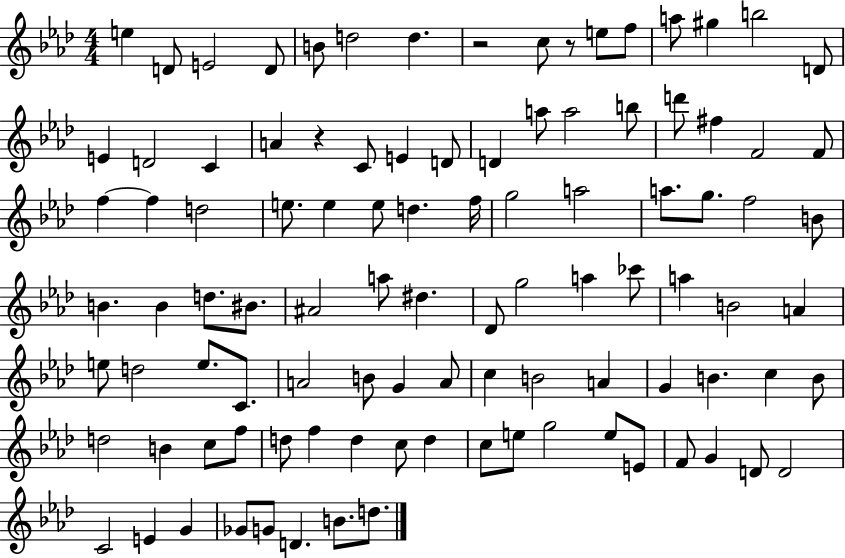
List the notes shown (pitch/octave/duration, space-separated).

E5/q D4/e E4/h D4/e B4/e D5/h D5/q. R/h C5/e R/e E5/e F5/e A5/e G#5/q B5/h D4/e E4/q D4/h C4/q A4/q R/q C4/e E4/q D4/e D4/q A5/e A5/h B5/e D6/e F#5/q F4/h F4/e F5/q F5/q D5/h E5/e. E5/q E5/e D5/q. F5/s G5/h A5/h A5/e. G5/e. F5/h B4/e B4/q. B4/q D5/e. B#4/e. A#4/h A5/e D#5/q. Db4/e G5/h A5/q Cb6/e A5/q B4/h A4/q E5/e D5/h E5/e. C4/e. A4/h B4/e G4/q A4/e C5/q B4/h A4/q G4/q B4/q. C5/q B4/e D5/h B4/q C5/e F5/e D5/e F5/q D5/q C5/e D5/q C5/e E5/e G5/h E5/e E4/e F4/e G4/q D4/e D4/h C4/h E4/q G4/q Gb4/e G4/e D4/q. B4/e. D5/e.